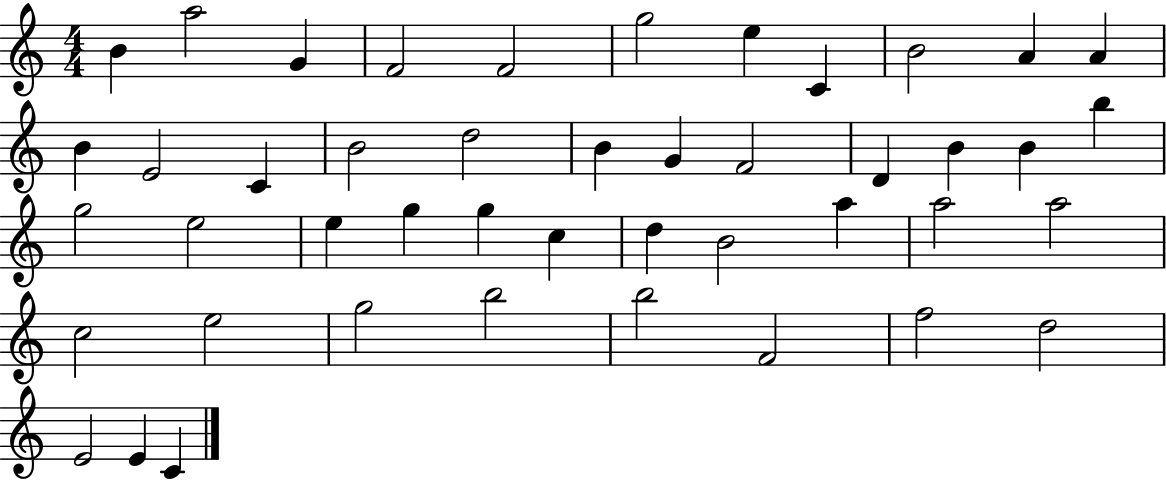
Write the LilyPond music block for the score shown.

{
  \clef treble
  \numericTimeSignature
  \time 4/4
  \key c \major
  b'4 a''2 g'4 | f'2 f'2 | g''2 e''4 c'4 | b'2 a'4 a'4 | \break b'4 e'2 c'4 | b'2 d''2 | b'4 g'4 f'2 | d'4 b'4 b'4 b''4 | \break g''2 e''2 | e''4 g''4 g''4 c''4 | d''4 b'2 a''4 | a''2 a''2 | \break c''2 e''2 | g''2 b''2 | b''2 f'2 | f''2 d''2 | \break e'2 e'4 c'4 | \bar "|."
}